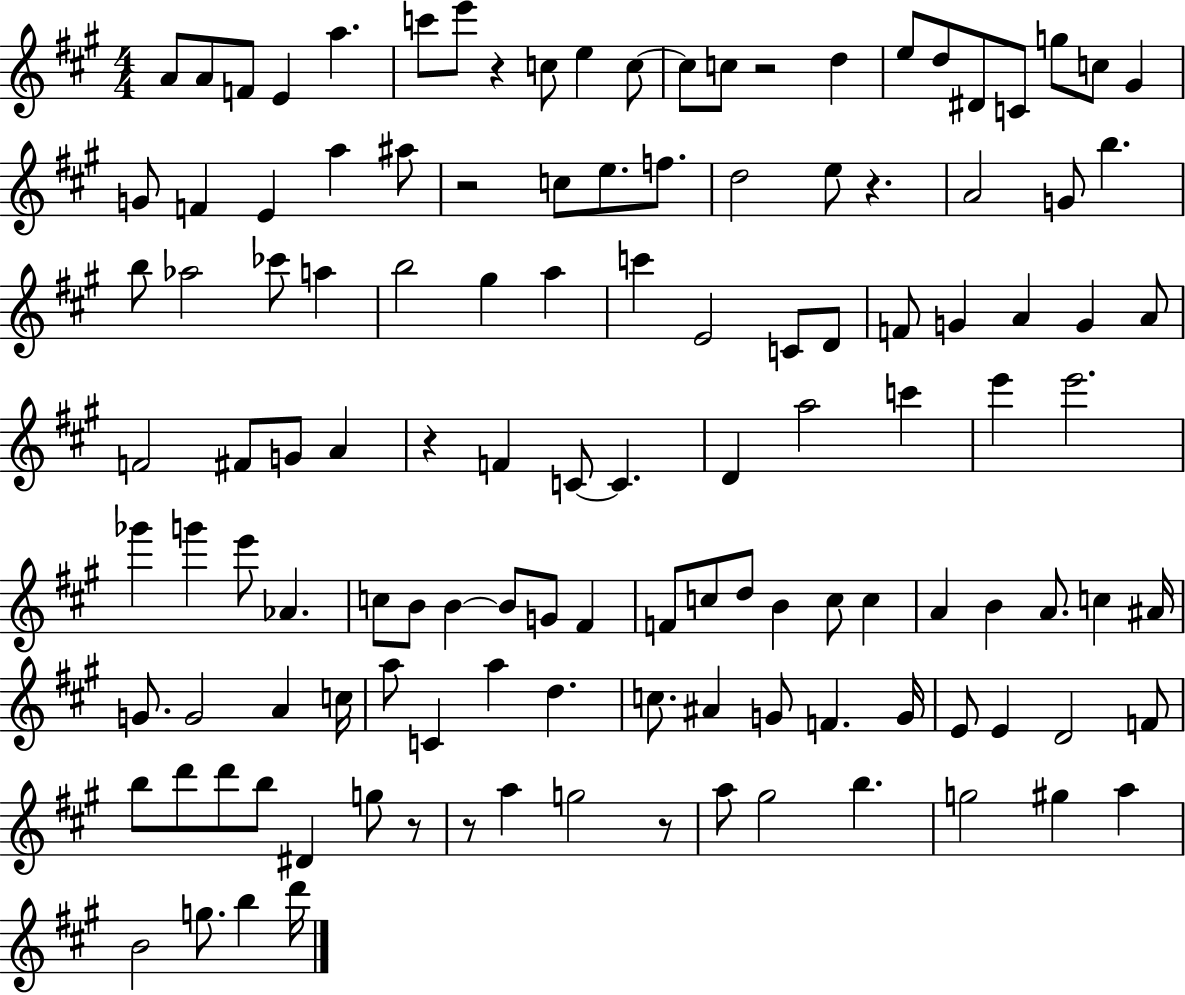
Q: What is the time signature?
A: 4/4